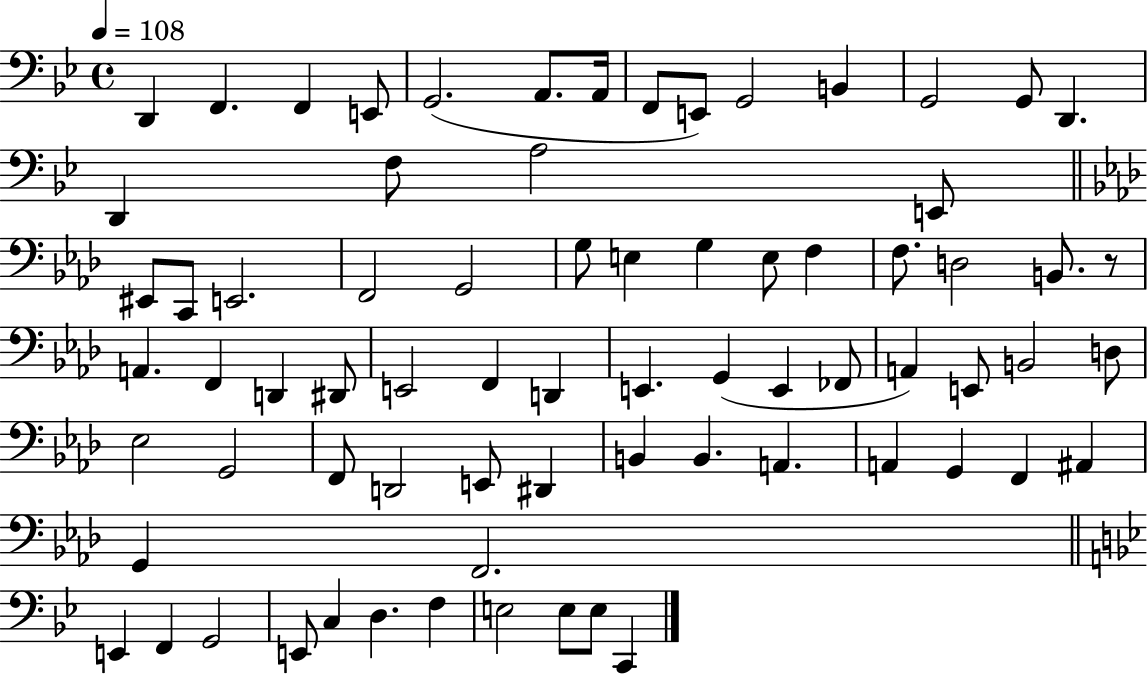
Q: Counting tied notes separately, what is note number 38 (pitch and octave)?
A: D2